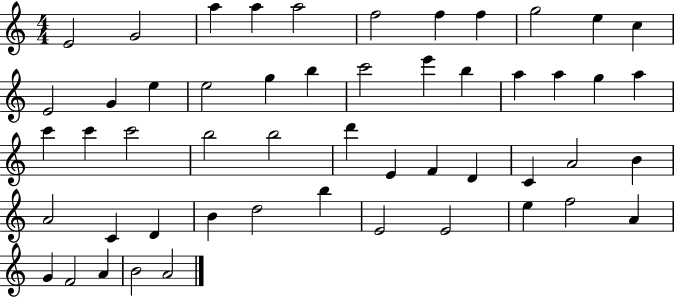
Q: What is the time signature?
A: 4/4